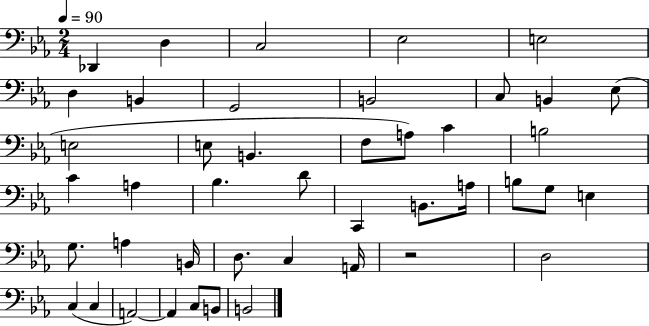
{
  \clef bass
  \numericTimeSignature
  \time 2/4
  \key ees \major
  \tempo 4 = 90
  des,4 d4 | c2 | ees2 | e2 | \break d4 b,4 | g,2 | b,2 | c8 b,4 ees8( | \break e2 | e8 b,4. | f8 a8) c'4 | b2 | \break c'4 a4 | bes4. d'8 | c,4 b,8. a16 | b8 g8 e4 | \break g8. a4 b,16 | d8. c4 a,16 | r2 | d2 | \break c4( c4 | a,2~) | a,4 c8 b,8 | b,2 | \break \bar "|."
}